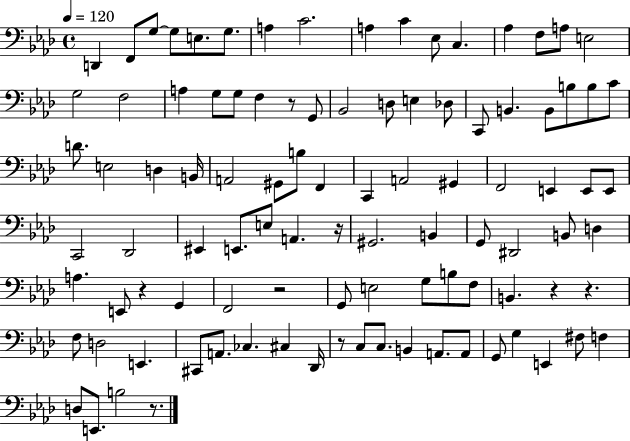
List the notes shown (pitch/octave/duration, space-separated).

D2/q F2/e G3/e G3/e E3/e. G3/e. A3/q C4/h. A3/q C4/q Eb3/e C3/q. Ab3/q F3/e A3/e E3/h G3/h F3/h A3/q G3/e G3/e F3/q R/e G2/e Bb2/h D3/e E3/q Db3/e C2/e B2/q. B2/e B3/e B3/e C4/e D4/e. E3/h D3/q B2/s A2/h G#2/e B3/e F2/q C2/q A2/h G#2/q F2/h E2/q E2/e E2/e C2/h Db2/h E#2/q E2/e. E3/e A2/q. R/s G#2/h. B2/q G2/e D#2/h B2/e D3/q A3/q. E2/e R/q G2/q F2/h R/h G2/e E3/h G3/e B3/e F3/e B2/q. R/q R/q. F3/e D3/h E2/q. C#2/e A2/e. Cb3/q. C#3/q Db2/s R/e C3/e C3/e. B2/q A2/e. A2/e G2/e G3/q E2/q F#3/e F3/q D3/e E2/e. B3/h R/e.